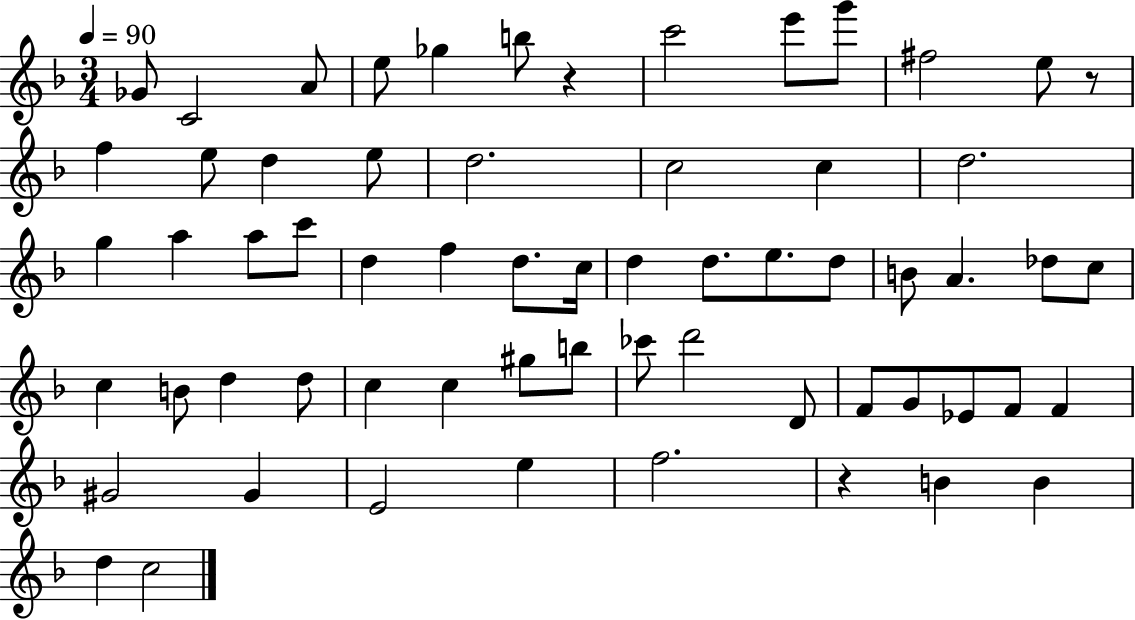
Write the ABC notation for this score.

X:1
T:
M:3/4
L:1/8
Q:1/4=90
K:F
_G C4 A | e _g2 =b z2 | c'4 e' g' | ^f4 e z |
f2 e d2 e | d6 | c4 c2 | d6 |
g2 a2 a c' | d2 f2 d3/2 c/2 | d2 d3/2 e3/2 d | =B A3 _d c |
c2 =B d2 d | c2 c2 ^g =b | _c' d'4 D | F G _E F F2 |
^G4 ^G2 | E4 e2 | f6 | z2 =B2 =B2 |
d2 c4 |]